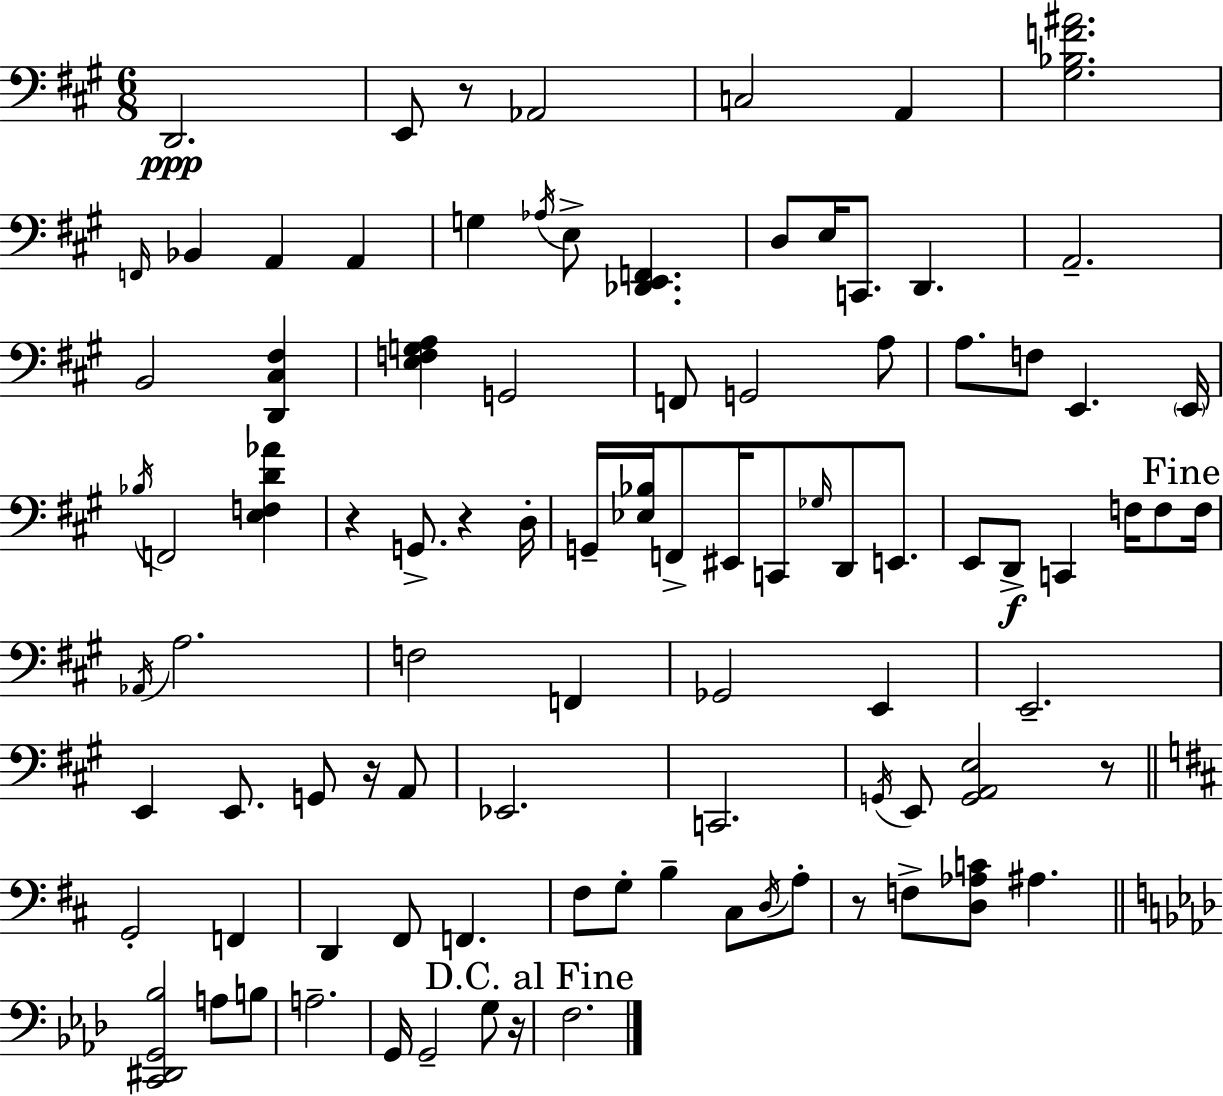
{
  \clef bass
  \numericTimeSignature
  \time 6/8
  \key a \major
  d,2.\ppp | e,8 r8 aes,2 | c2 a,4 | <gis bes f' ais'>2. | \break \grace { f,16 } bes,4 a,4 a,4 | g4 \acciaccatura { aes16 } e8-> <des, e, f,>4. | d8 e16 c,8. d,4. | a,2.-- | \break b,2 <d, cis fis>4 | <e f g a>4 g,2 | f,8 g,2 a8 | a8. f8 e,4. \parenthesize e,16 | \break \acciaccatura { bes16 } f,2 <e f d' aes'>4 | r4 g,8.-> r4 d16-. | g,16-- <ees bes>16 f,8-> eis,16 c,8 \grace { ges16 } d,8 e,8. | e,8 d,8->\f c,4 f16 f8 f16 | \break \once \override Score.RehearsalMark.break-visibility = #begin-of-line-invisible \once \override Score.RehearsalMark.self-alignment-X = #RIGHT \mark "Fine" \acciaccatura { aes,16 } a2. | f2 f,4 | ges,2 e,4 | e,2.-- | \break e,4 e,8. g,8 r16 a,8 | ees,2. | c,2. | \acciaccatura { g,16 } e,8 <g, a, e>2 r8 | \break \bar "||" \break \key b \minor g,2-. f,4 | d,4 fis,8 f,4. | fis8 g8-. b4-- cis8 \acciaccatura { d16 } a8-. | r8 f8-> <d aes c'>8 ais4. | \break \bar "||" \break \key aes \major <c, dis, g, bes>2 a8 b8 | a2.-- | g,16 g,2-- g8 r16 | f2. | \break \once \override Score.RehearsalMark.break-visibility = #begin-of-line-invisible \once \override Score.RehearsalMark.self-alignment-X = #RIGHT \mark "D.C. al Fine" \bar "|."
}